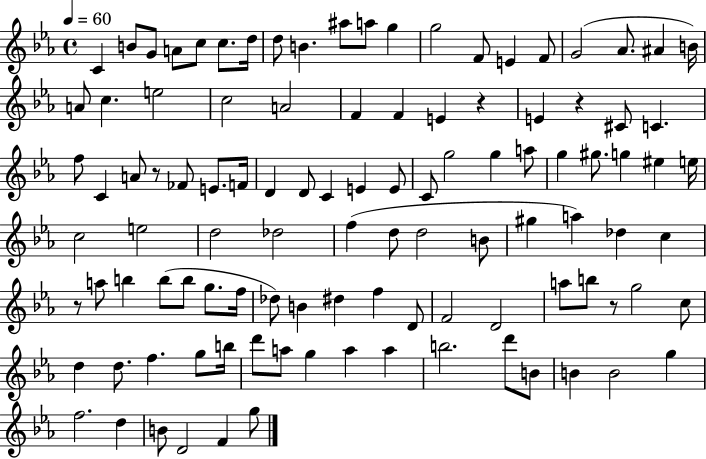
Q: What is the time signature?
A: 4/4